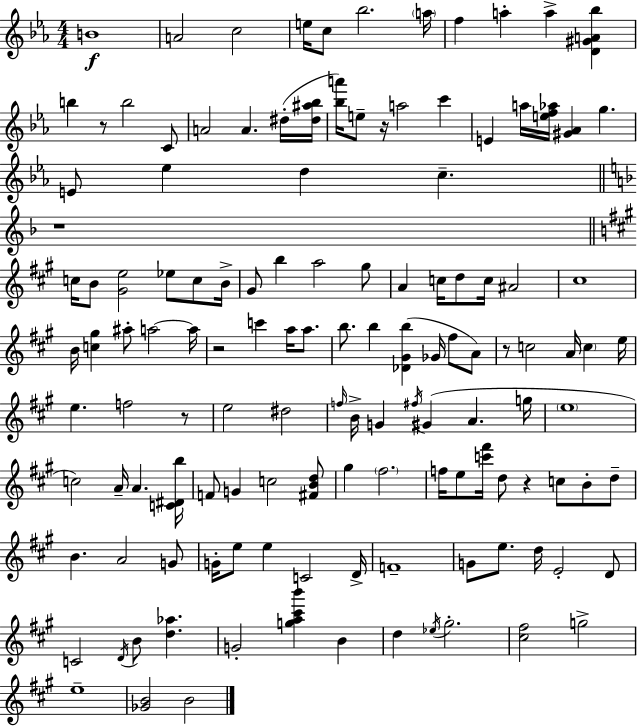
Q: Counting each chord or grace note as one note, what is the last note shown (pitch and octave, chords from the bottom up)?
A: B4